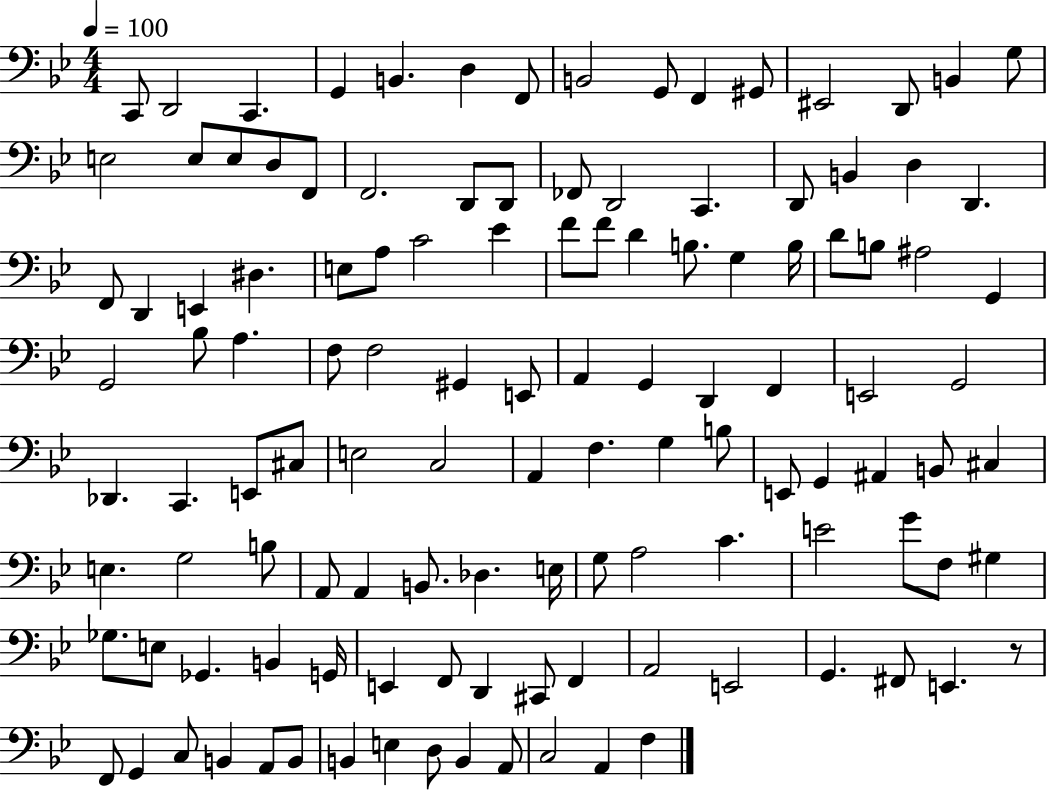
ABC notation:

X:1
T:
M:4/4
L:1/8
Q:1/4=100
K:Bb clef=bass
C,, D,,4 C,,3 | G,,2 =B,,3 D,2 F,, | =B,,4 G,, F,,2 ^G,, | ^E,,4 D,, =B,,2 G, |
=E,4 =E, =E, D, F,, | F,,6 D,, D,, | _F,, D,,4 C,,3 | D,, =B,,2 D,2 D,,3 |
F,, D,,2 =E,,2 ^D,3 | =E, A, C4 _E2 | F F D2 =B,3/2 G,2 =B,/2 | D =B, ^A,4 G,,2 |
G,,4 B, A,3 | F, F,4 ^G,,2 =E,, | A,,2 G,,2 D,,2 F,,2 | =E,,4 G,,4 |
_D,,3 C,,3 =E,, ^C, | =E,4 C,4 | A,,2 F,3 G,2 =B, | =E,, G,,2 ^A,,2 =B,, ^C,2 |
=E,3 G,4 =B, | A,, A,,2 =B,,3/2 _D,3 =E,/2 | G, A,4 C3 | =E4 G F, ^G,2 |
_G,3/2 =E, _G,,3 =B,,2 =G,,/2 | =E,,2 F,, D,,2 ^C,, F,,2 | A,,4 =E,,4 | G,,3 ^F,, =E,,3 z |
F,, G,,2 C, =B,,2 A,, =B,, | =B,,2 =E,2 D, =B,,2 A,, | C,4 A,,2 F,2 |]